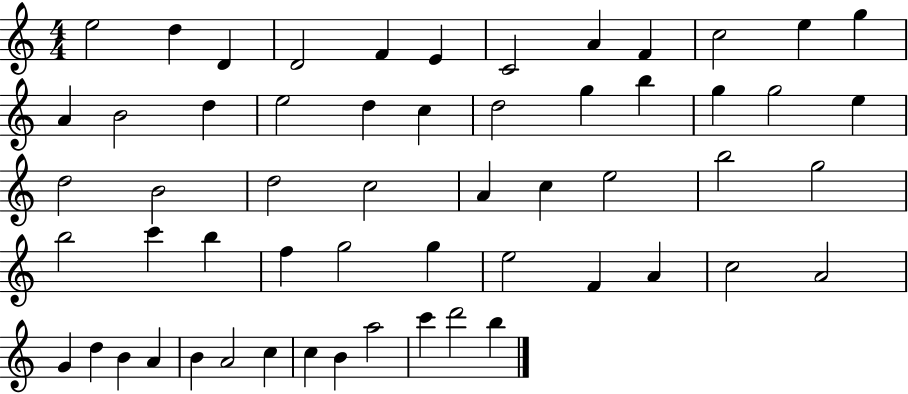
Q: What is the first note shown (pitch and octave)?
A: E5